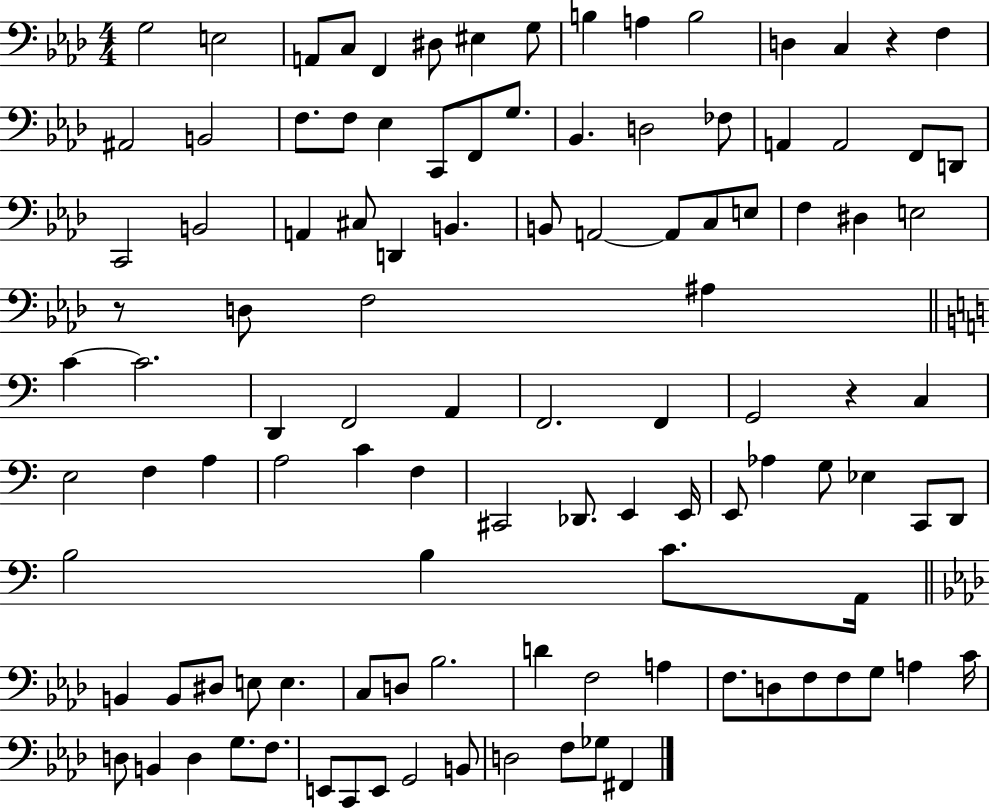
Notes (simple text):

G3/h E3/h A2/e C3/e F2/q D#3/e E#3/q G3/e B3/q A3/q B3/h D3/q C3/q R/q F3/q A#2/h B2/h F3/e. F3/e Eb3/q C2/e F2/e G3/e. Bb2/q. D3/h Fb3/e A2/q A2/h F2/e D2/e C2/h B2/h A2/q C#3/e D2/q B2/q. B2/e A2/h A2/e C3/e E3/e F3/q D#3/q E3/h R/e D3/e F3/h A#3/q C4/q C4/h. D2/q F2/h A2/q F2/h. F2/q G2/h R/q C3/q E3/h F3/q A3/q A3/h C4/q F3/q C#2/h Db2/e. E2/q E2/s E2/e Ab3/q G3/e Eb3/q C2/e D2/e B3/h B3/q C4/e. A2/s B2/q B2/e D#3/e E3/e E3/q. C3/e D3/e Bb3/h. D4/q F3/h A3/q F3/e. D3/e F3/e F3/e G3/e A3/q C4/s D3/e B2/q D3/q G3/e. F3/e. E2/e C2/e E2/e G2/h B2/e D3/h F3/e Gb3/e F#2/q